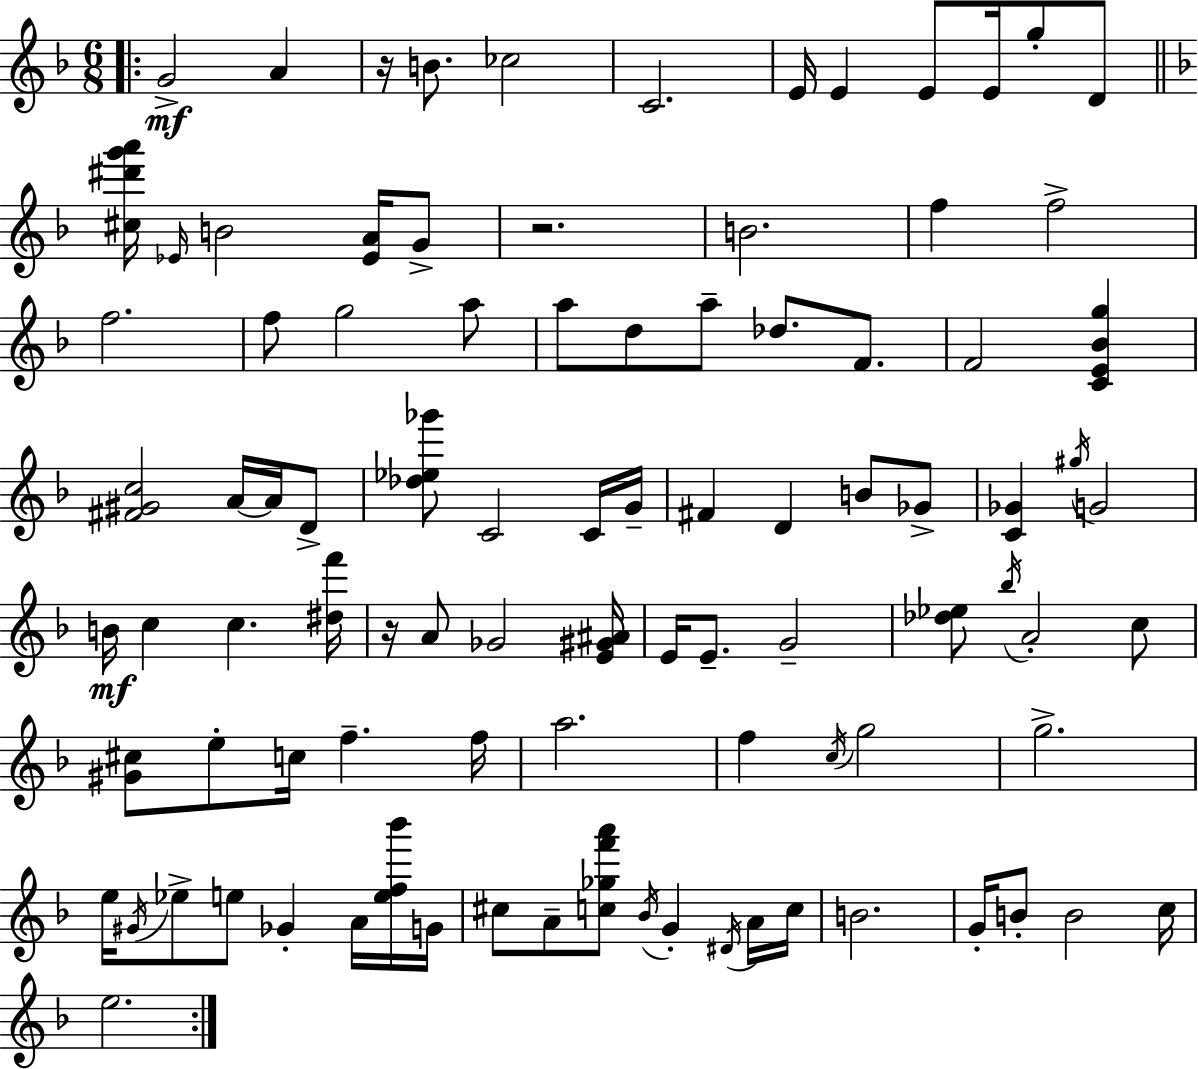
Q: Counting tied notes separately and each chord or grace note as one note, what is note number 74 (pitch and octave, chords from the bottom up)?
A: Gb4